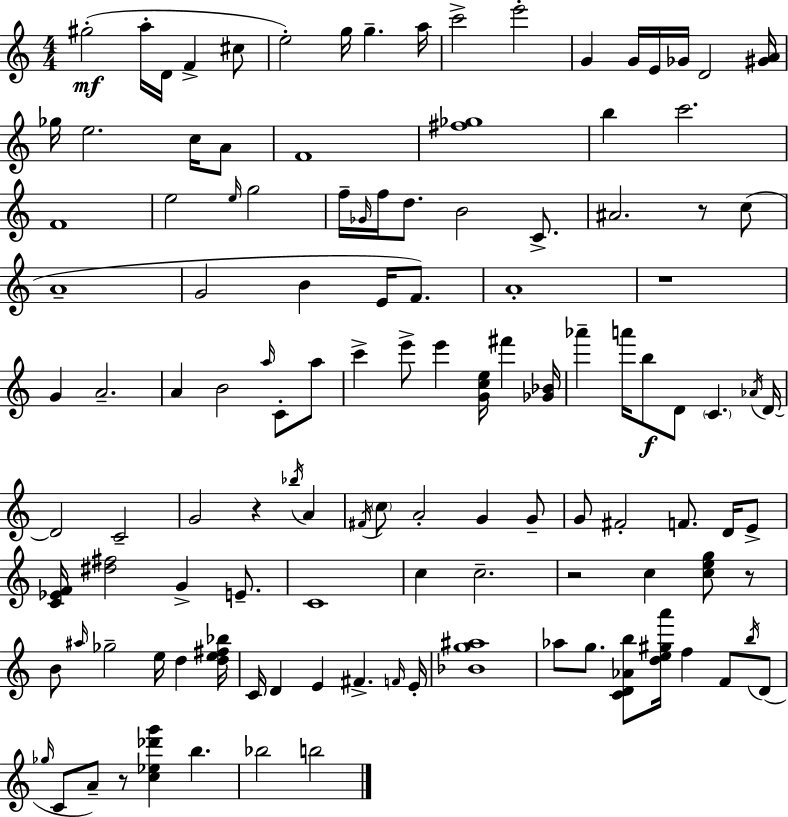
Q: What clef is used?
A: treble